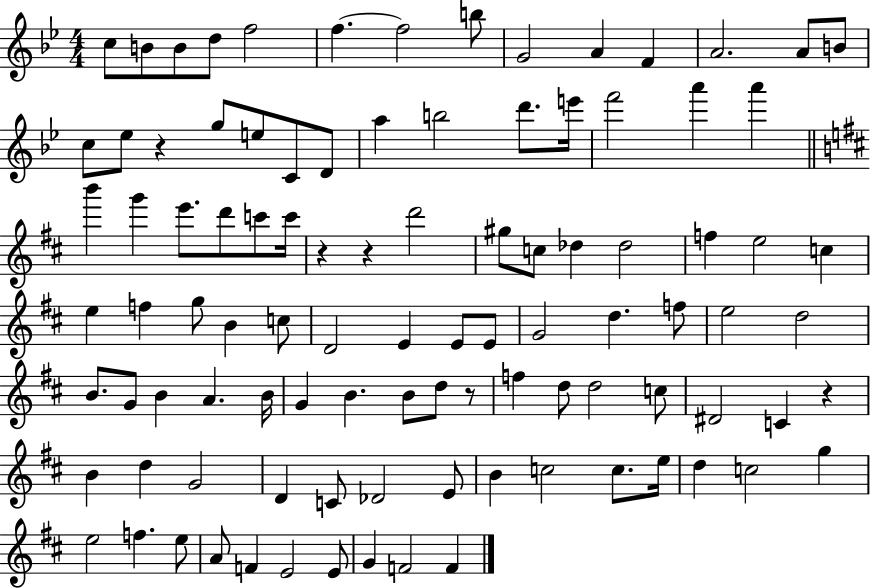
{
  \clef treble
  \numericTimeSignature
  \time 4/4
  \key bes \major
  c''8 b'8 b'8 d''8 f''2 | f''4.~ f''2 b''8 | g'2 a'4 f'4 | a'2. a'8 b'8 | \break c''8 ees''8 r4 g''8 e''8 c'8 d'8 | a''4 b''2 d'''8. e'''16 | f'''2 a'''4 a'''4 | \bar "||" \break \key d \major b'''4 g'''4 e'''8. d'''8 c'''8 c'''16 | r4 r4 d'''2 | gis''8 c''8 des''4 des''2 | f''4 e''2 c''4 | \break e''4 f''4 g''8 b'4 c''8 | d'2 e'4 e'8 e'8 | g'2 d''4. f''8 | e''2 d''2 | \break b'8. g'8 b'4 a'4. b'16 | g'4 b'4. b'8 d''8 r8 | f''4 d''8 d''2 c''8 | dis'2 c'4 r4 | \break b'4 d''4 g'2 | d'4 c'8 des'2 e'8 | b'4 c''2 c''8. e''16 | d''4 c''2 g''4 | \break e''2 f''4. e''8 | a'8 f'4 e'2 e'8 | g'4 f'2 f'4 | \bar "|."
}